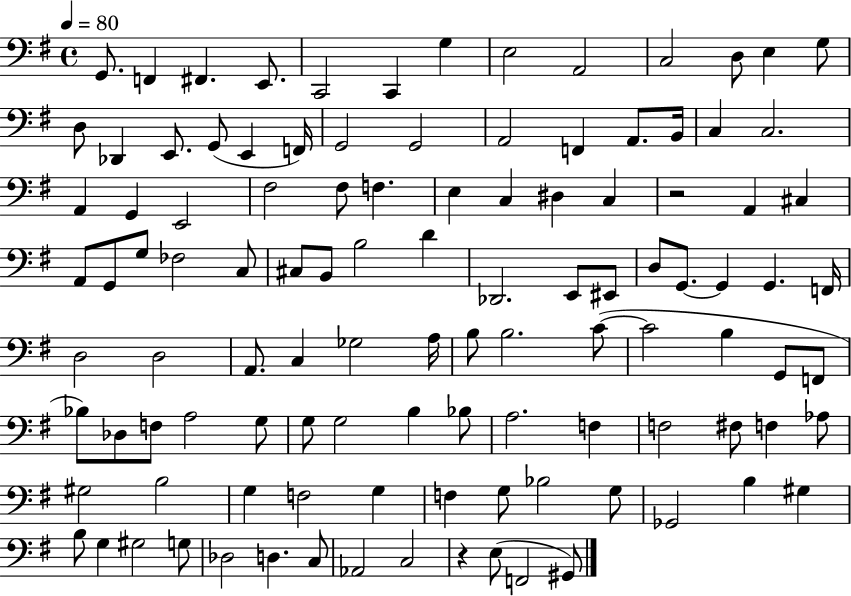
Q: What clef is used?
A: bass